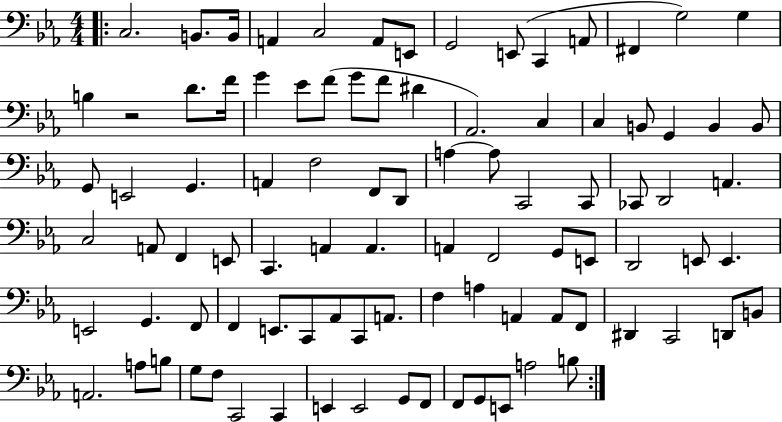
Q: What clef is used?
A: bass